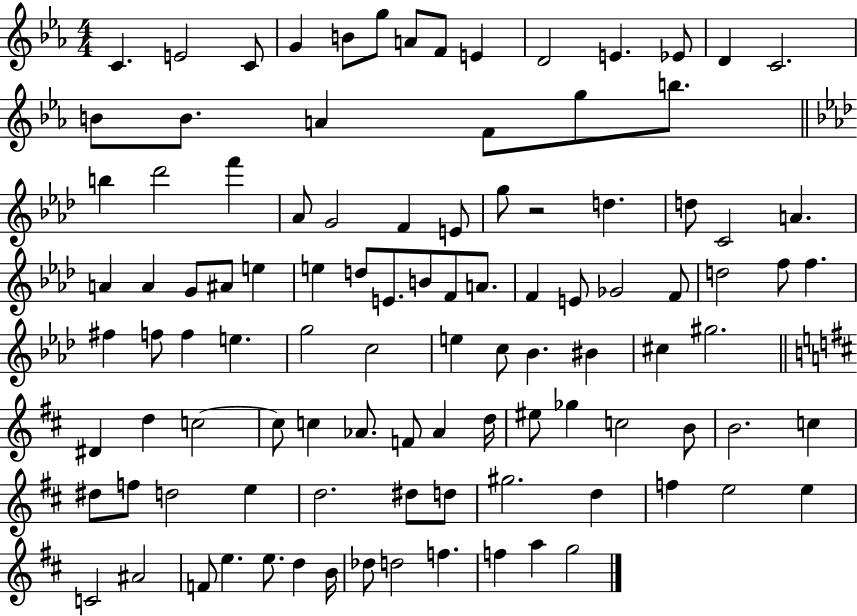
{
  \clef treble
  \numericTimeSignature
  \time 4/4
  \key ees \major
  c'4. e'2 c'8 | g'4 b'8 g''8 a'8 f'8 e'4 | d'2 e'4. ees'8 | d'4 c'2. | \break b'8 b'8. a'4 f'8 g''8 b''8. | \bar "||" \break \key aes \major b''4 des'''2 f'''4 | aes'8 g'2 f'4 e'8 | g''8 r2 d''4. | d''8 c'2 a'4. | \break a'4 a'4 g'8 ais'8 e''4 | e''4 d''8 e'8. b'8 f'8 a'8. | f'4 e'8 ges'2 f'8 | d''2 f''8 f''4. | \break fis''4 f''8 f''4 e''4. | g''2 c''2 | e''4 c''8 bes'4. bis'4 | cis''4 gis''2. | \break \bar "||" \break \key b \minor dis'4 d''4 c''2~ | c''8 c''4 aes'8. f'8 aes'4 d''16 | eis''8 ges''4 c''2 b'8 | b'2. c''4 | \break dis''8 f''8 d''2 e''4 | d''2. dis''8 d''8 | gis''2. d''4 | f''4 e''2 e''4 | \break c'2 ais'2 | f'8 e''4. e''8. d''4 b'16 | des''8 d''2 f''4. | f''4 a''4 g''2 | \break \bar "|."
}